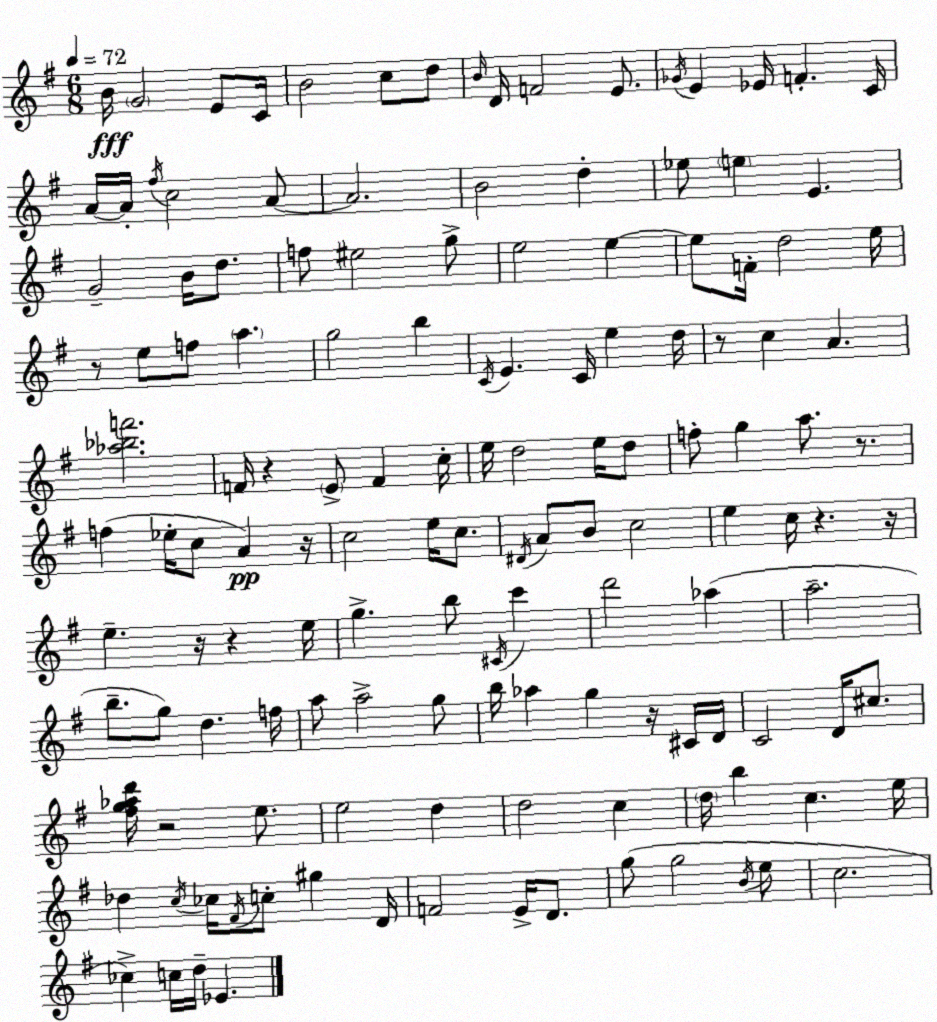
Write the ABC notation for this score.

X:1
T:
M:6/8
L:1/8
Q:1/4=72
K:Em
!fff!B/2 G4 E C/2 | B4 c d | {B/2} D/2 =F4 E3/2 | {/_G/2} E2 _E/2 .=F3 C/2 |
A/2- .A/2 {/f/2} c4 A- | A6 | B4 .d2 | _e =e2 =E3 |
!tenuto!G4 B/2 d3/2 | =f ^e4 !accent!g | e4 e2- | e .=F/2 d4 e/2 |
z e =f a3 | g4 b2 | {/C/2} E3 C/2 e2 d/2 | z c2 A3 |
[_a_b=f']6 | =F/2 z2 !accent!E =F2 .c/2 | e/2 d4 e/2 d | .=f g2 a3/2 z3/2 |
(=f2 ._e/2 c !pp!A2) z/2 | c4 e/2 c3/2 | {/^D/2} A B c4 | e2 c/2 z3 z/2 |
!tenuto!e3 z/2 z2 e/2 | !accent!g3 b {/^C/2} =c'2 | d'4 (_a2 | !tenuto!a6 |
!tenuto!b3/2 g) d3 =f/2 | a !accent!a4 g | b/2 _a2 g2 z/2 ^C/2 D/2 | C4 D/2 ^c3/2 |
[fg_ad']/2 z4 e3/2 | e4 d2 | d4 c2 | d/2 b2 c3 e/2 |
_d2 {/c/2} _c/2 {/F/2} .=c ^g2 =D/2 | =F4 !accent!E/2 D3/2 | (g g4 {/B/2} e | c6 |
!accent!_c2) =c/2 !tenuto!d/2 _E3 |]